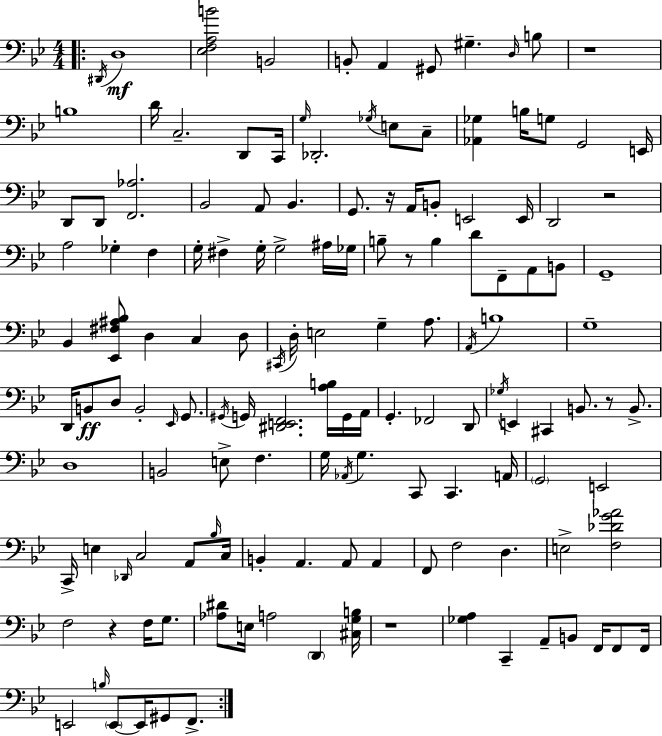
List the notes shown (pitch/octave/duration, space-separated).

{D#2/s} D3/w [Eb3,F3,A3,B4]/h B2/h B2/e A2/q G#2/e G#3/q. {D3/s} B3/e R/w B3/w D4/s C3/h. D2/e C2/s {G3/s} Db2/h. {Gb3/s} E3/e C3/e [Ab2,Gb3]/q B3/s G3/e G2/h E2/s D2/e D2/e [F2,Ab3]/h. Bb2/h A2/e Bb2/q. G2/e. R/s A2/s B2/e E2/h E2/s D2/h R/h A3/h Gb3/q F3/q G3/s F#3/q G3/s G3/h A#3/s Gb3/s B3/e R/e B3/q D4/e F2/e A2/e B2/e G2/w Bb2/q [Eb2,F#3,A#3,Bb3]/e D3/q C3/q D3/e {C#2/s} D3/s E3/h G3/q A3/e. {A2/s} B3/w G3/w D2/s B2/e D3/e B2/h {Eb2/s} G2/e. {G#2/s} G2/s [D#2,E2,F2]/h. [A3,B3]/s G2/s A2/s G2/q. Fb2/h D2/e {Gb3/s} E2/q C#2/q B2/e. R/e B2/e. D3/w B2/h E3/e F3/q. G3/s {Ab2/s} G3/q. C2/e C2/q. A2/s G2/h E2/h C2/s E3/q {Db2/s} C3/h A2/e {Bb3/s} C3/s B2/q A2/q. A2/e A2/q F2/e F3/h D3/q. E3/h [F3,Db4,G4,Ab4]/h F3/h R/q F3/s G3/e. [Ab3,D#4]/e E3/s A3/h D2/q [C#3,G3,B3]/s R/w [Gb3,A3]/q C2/q A2/e B2/e F2/s F2/e F2/s E2/h {B3/s} E2/e E2/s G#2/e F2/e.